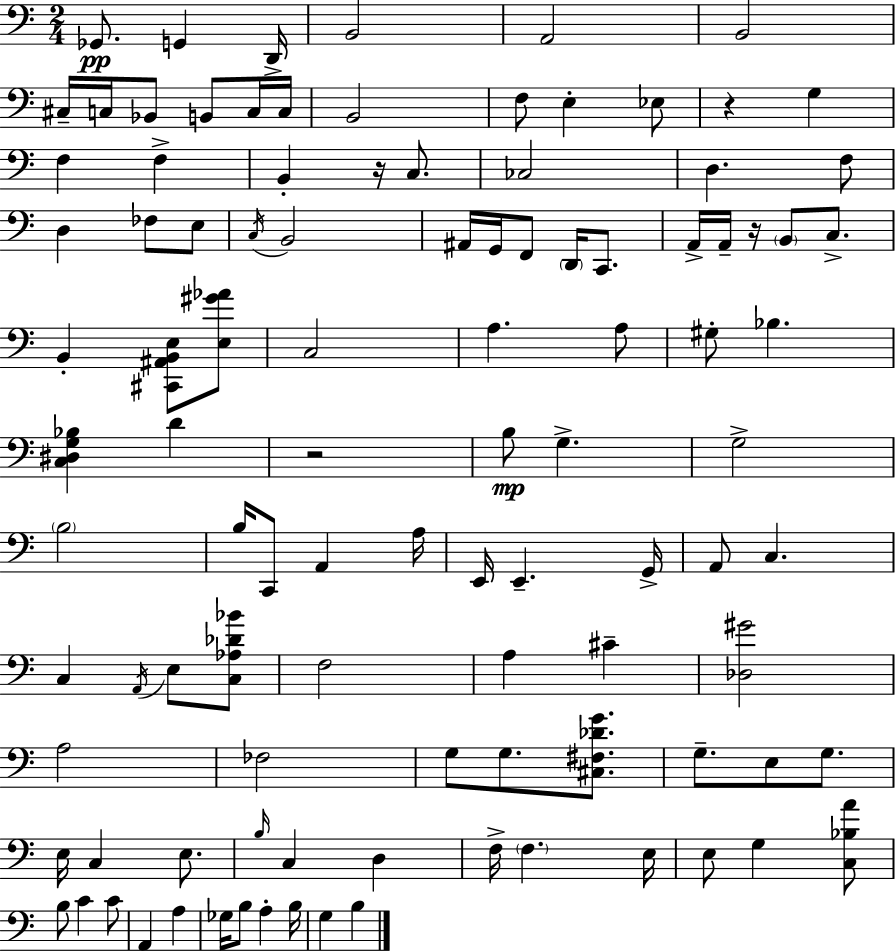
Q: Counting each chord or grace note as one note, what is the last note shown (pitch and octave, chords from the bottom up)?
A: B3